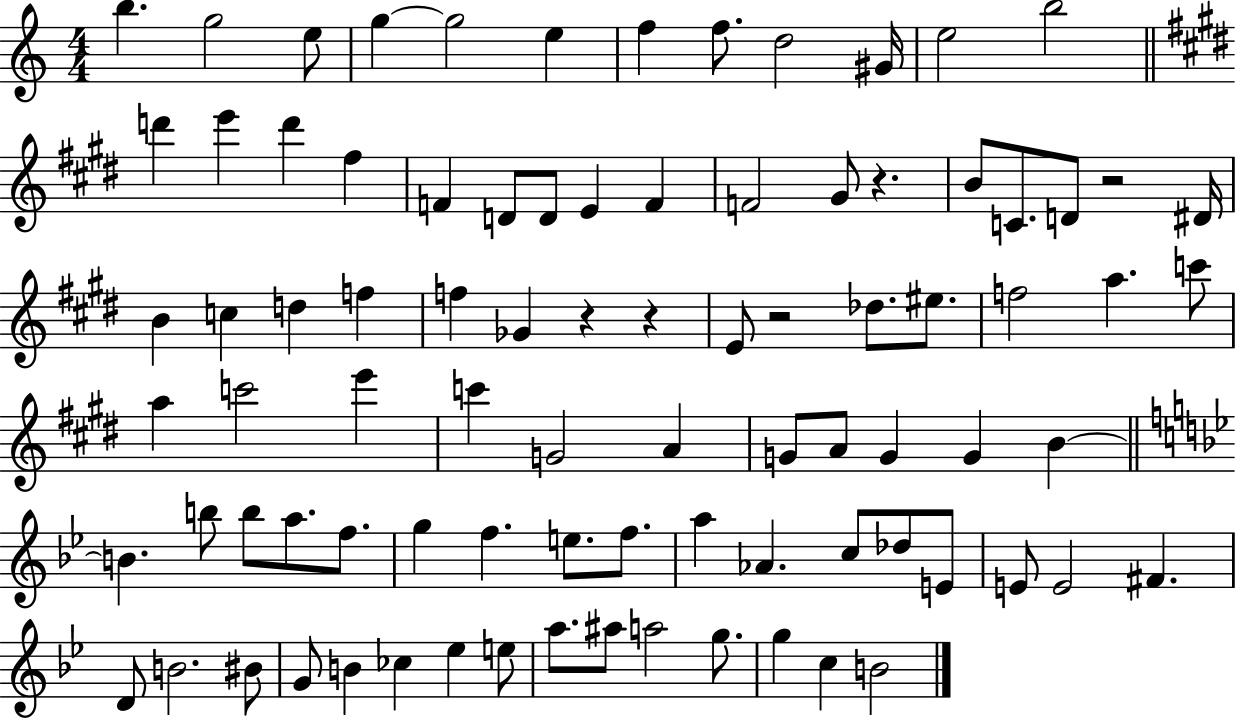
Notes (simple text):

B5/q. G5/h E5/e G5/q G5/h E5/q F5/q F5/e. D5/h G#4/s E5/h B5/h D6/q E6/q D6/q F#5/q F4/q D4/e D4/e E4/q F4/q F4/h G#4/e R/q. B4/e C4/e. D4/e R/h D#4/s B4/q C5/q D5/q F5/q F5/q Gb4/q R/q R/q E4/e R/h Db5/e. E#5/e. F5/h A5/q. C6/e A5/q C6/h E6/q C6/q G4/h A4/q G4/e A4/e G4/q G4/q B4/q B4/q. B5/e B5/e A5/e. F5/e. G5/q F5/q. E5/e. F5/e. A5/q Ab4/q. C5/e Db5/e E4/e E4/e E4/h F#4/q. D4/e B4/h. B#4/e G4/e B4/q Cb5/q Eb5/q E5/e A5/e. A#5/e A5/h G5/e. G5/q C5/q B4/h